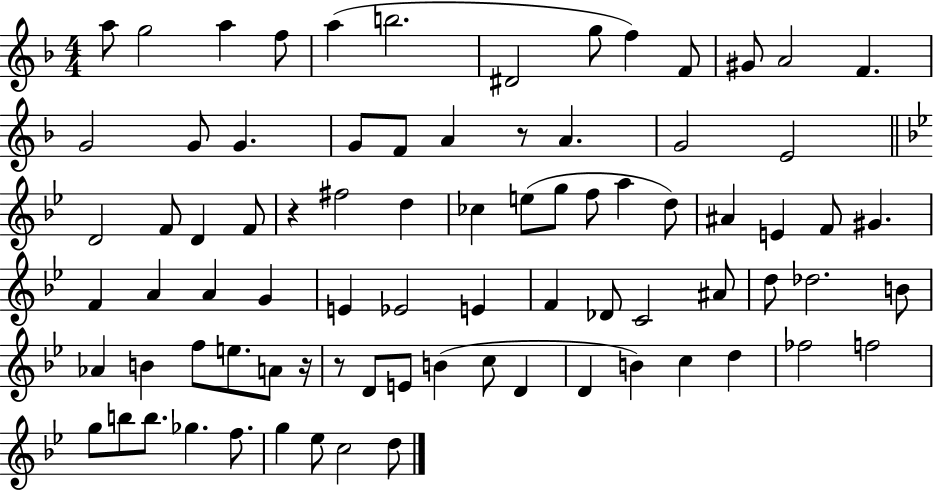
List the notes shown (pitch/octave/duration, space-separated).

A5/e G5/h A5/q F5/e A5/q B5/h. D#4/h G5/e F5/q F4/e G#4/e A4/h F4/q. G4/h G4/e G4/q. G4/e F4/e A4/q R/e A4/q. G4/h E4/h D4/h F4/e D4/q F4/e R/q F#5/h D5/q Cb5/q E5/e G5/e F5/e A5/q D5/e A#4/q E4/q F4/e G#4/q. F4/q A4/q A4/q G4/q E4/q Eb4/h E4/q F4/q Db4/e C4/h A#4/e D5/e Db5/h. B4/e Ab4/q B4/q F5/e E5/e. A4/e R/s R/e D4/e E4/e B4/q C5/e D4/q D4/q B4/q C5/q D5/q Fb5/h F5/h G5/e B5/e B5/e. Gb5/q. F5/e. G5/q Eb5/e C5/h D5/e